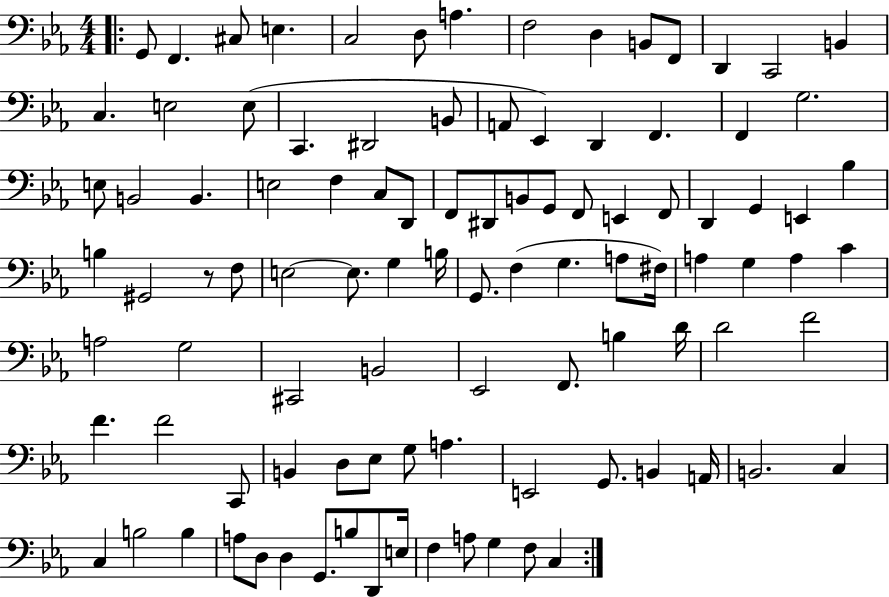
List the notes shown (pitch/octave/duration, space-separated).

G2/e F2/q. C#3/e E3/q. C3/h D3/e A3/q. F3/h D3/q B2/e F2/e D2/q C2/h B2/q C3/q. E3/h E3/e C2/q. D#2/h B2/e A2/e Eb2/q D2/q F2/q. F2/q G3/h. E3/e B2/h B2/q. E3/h F3/q C3/e D2/e F2/e D#2/e B2/e G2/e F2/e E2/q F2/e D2/q G2/q E2/q Bb3/q B3/q G#2/h R/e F3/e E3/h E3/e. G3/q B3/s G2/e. F3/q G3/q. A3/e F#3/s A3/q G3/q A3/q C4/q A3/h G3/h C#2/h B2/h Eb2/h F2/e. B3/q D4/s D4/h F4/h F4/q. F4/h C2/e B2/q D3/e Eb3/e G3/e A3/q. E2/h G2/e. B2/q A2/s B2/h. C3/q C3/q B3/h B3/q A3/e D3/e D3/q G2/e. B3/e D2/e E3/s F3/q A3/e G3/q F3/e C3/q